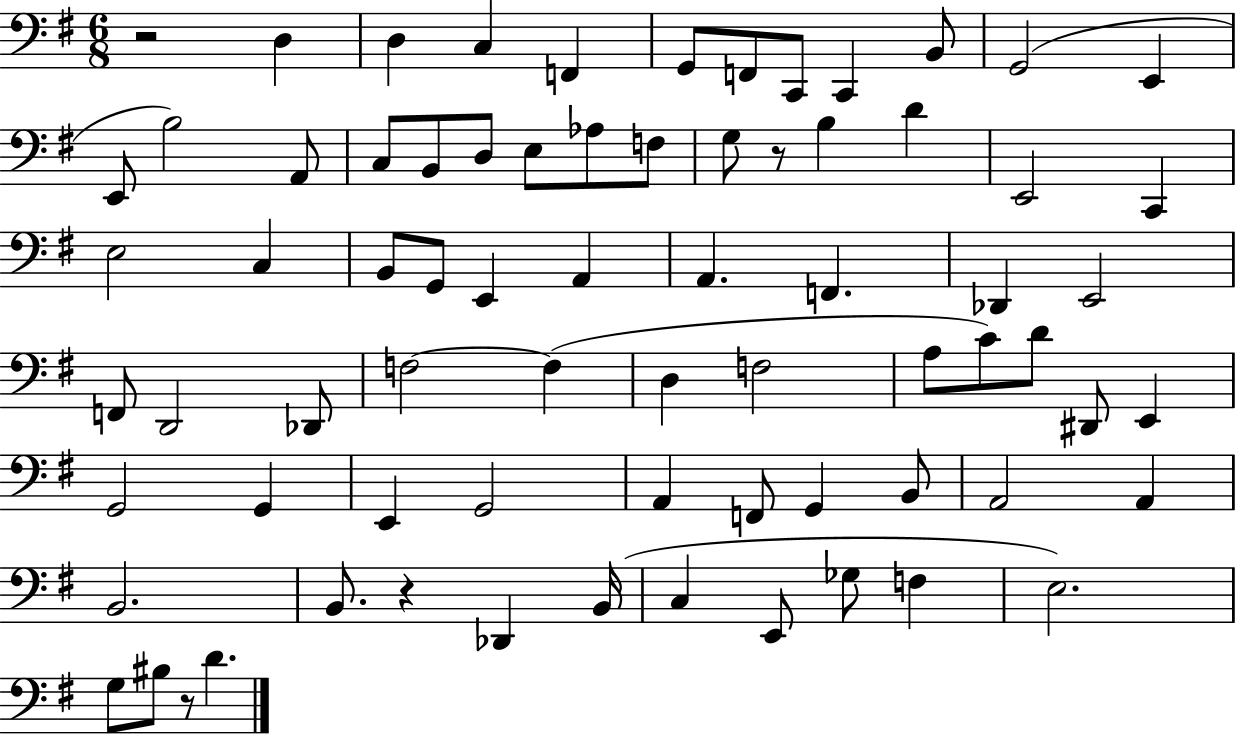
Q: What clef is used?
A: bass